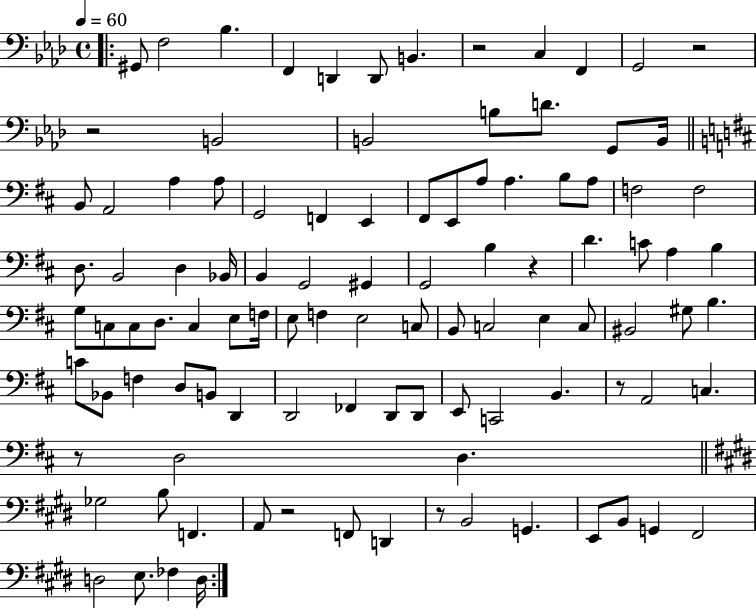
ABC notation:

X:1
T:
M:C
L:1/8
Q:1/4=60
K:Ab clef=bass
|: ^G,, F,4 B,3 | F,,2 =D,,2 =D,, =B,,3 | z4 C,2 F,,2 | G,,4 z4 |
z4 =B,,4 | =B,,4 =B, =D3/2 G,, =B,,/2 ||
K:D clef=bass
B,, A,,4 A,2 A, | G,,4 =F,,2 E,,2 | F,, E,, A, A,3 B, A, | =F,4 =F,4 |
D,3/2 B,,4 D,2 _B,,/2 | B,,2 G,,4 ^G,,2 | G,,4 B,2 z2 | D3 =C A,2 B,2 |
G, =C, =C, D,3/2 =C,2 E, =F,/2 | E, =F,2 E,4 =C, | B,, =C,4 E,2 =C, | ^B,,4 ^G, =B,3 |
=C _B,, =F,2 D, =B,, D,,2 | D,,4 _F,,2 D,, D,, | E,, =C,,4 B,,3 | z A,,4 =C,3 |
z D,4 D,3 ||
K:E clef=bass
_G,4 B, =F,,3 | A,, z4 =F,, =D,,2 | z B,,4 =G,,3 | E,, B,, =G,,2 F,,4 |
=D,4 E,3/2 _F,2 =D,/2 :|